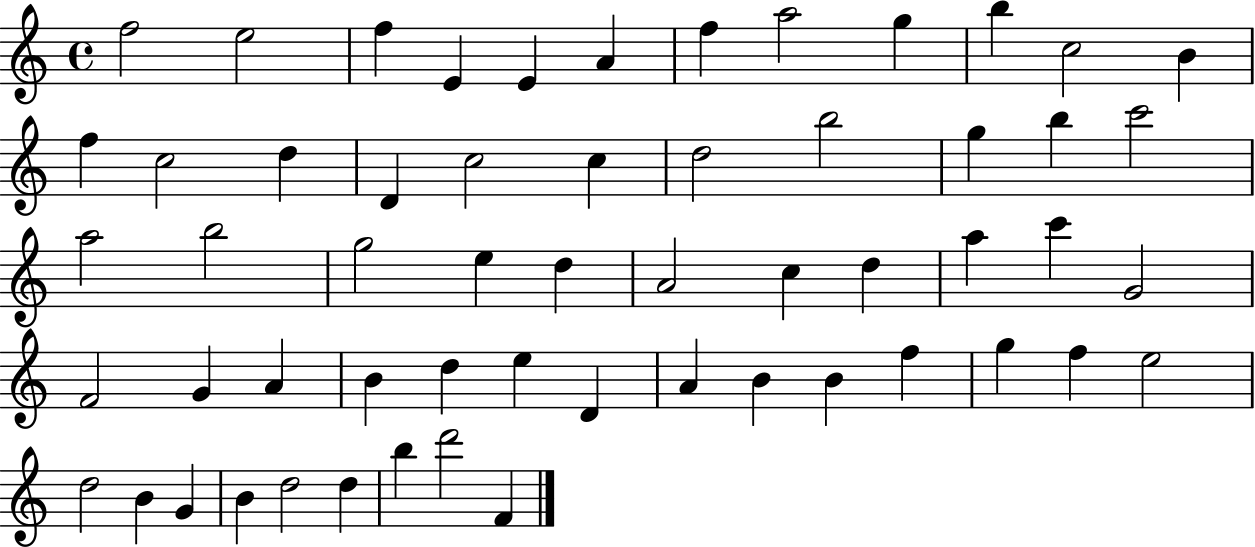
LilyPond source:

{
  \clef treble
  \time 4/4
  \defaultTimeSignature
  \key c \major
  f''2 e''2 | f''4 e'4 e'4 a'4 | f''4 a''2 g''4 | b''4 c''2 b'4 | \break f''4 c''2 d''4 | d'4 c''2 c''4 | d''2 b''2 | g''4 b''4 c'''2 | \break a''2 b''2 | g''2 e''4 d''4 | a'2 c''4 d''4 | a''4 c'''4 g'2 | \break f'2 g'4 a'4 | b'4 d''4 e''4 d'4 | a'4 b'4 b'4 f''4 | g''4 f''4 e''2 | \break d''2 b'4 g'4 | b'4 d''2 d''4 | b''4 d'''2 f'4 | \bar "|."
}